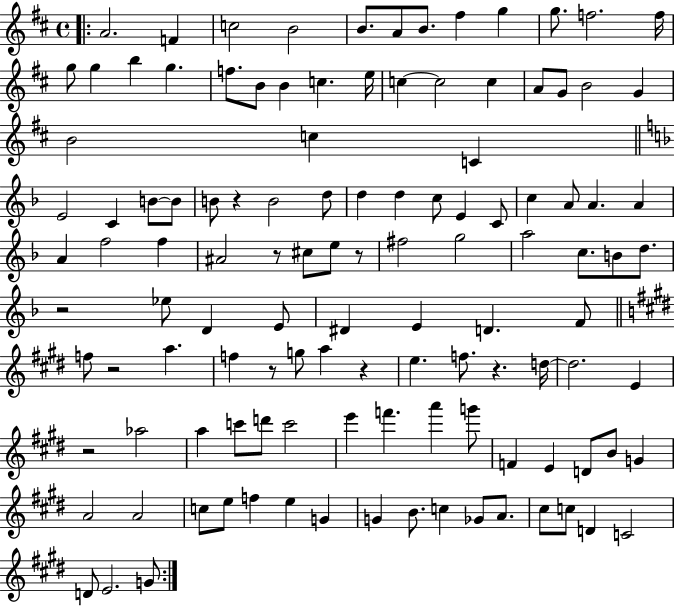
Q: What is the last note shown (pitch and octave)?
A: G4